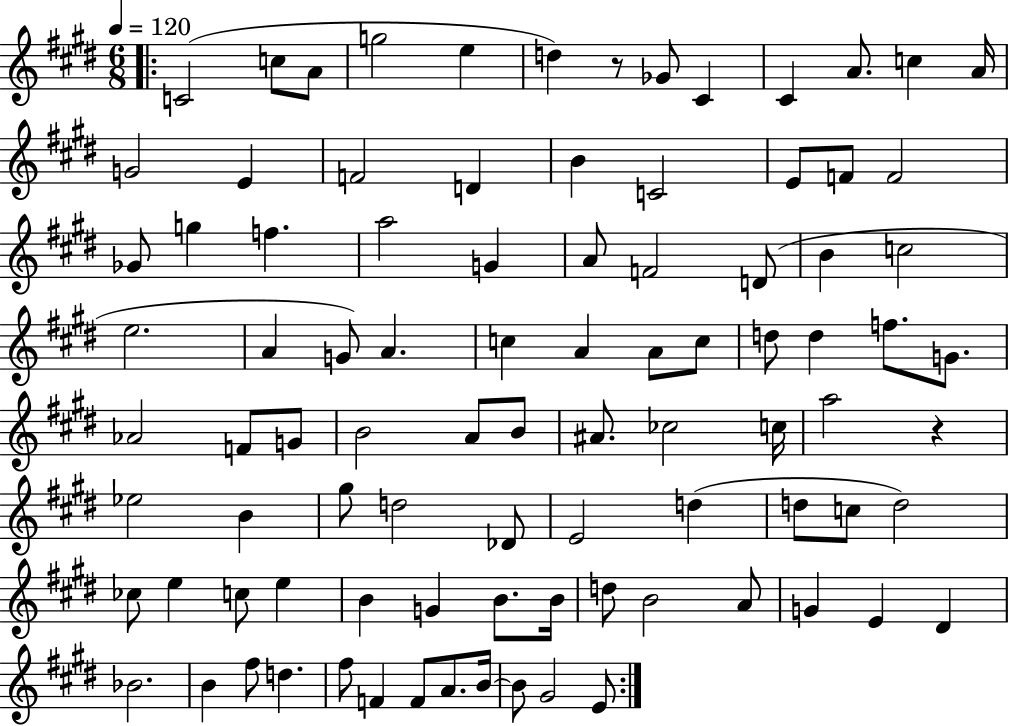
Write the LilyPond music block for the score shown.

{
  \clef treble
  \numericTimeSignature
  \time 6/8
  \key e \major
  \tempo 4 = 120
  \repeat volta 2 { \bar ".|:" c'2( c''8 a'8 | g''2 e''4 | d''4) r8 ges'8 cis'4 | cis'4 a'8. c''4 a'16 | \break g'2 e'4 | f'2 d'4 | b'4 c'2 | e'8 f'8 f'2 | \break ges'8 g''4 f''4. | a''2 g'4 | a'8 f'2 d'8( | b'4 c''2 | \break e''2. | a'4 g'8) a'4. | c''4 a'4 a'8 c''8 | d''8 d''4 f''8. g'8. | \break aes'2 f'8 g'8 | b'2 a'8 b'8 | ais'8. ces''2 c''16 | a''2 r4 | \break ees''2 b'4 | gis''8 d''2 des'8 | e'2 d''4( | d''8 c''8 d''2) | \break ces''8 e''4 c''8 e''4 | b'4 g'4 b'8. b'16 | d''8 b'2 a'8 | g'4 e'4 dis'4 | \break bes'2. | b'4 fis''8 d''4. | fis''8 f'4 f'8 a'8. b'16~ | b'8 gis'2 e'8 | \break }
}